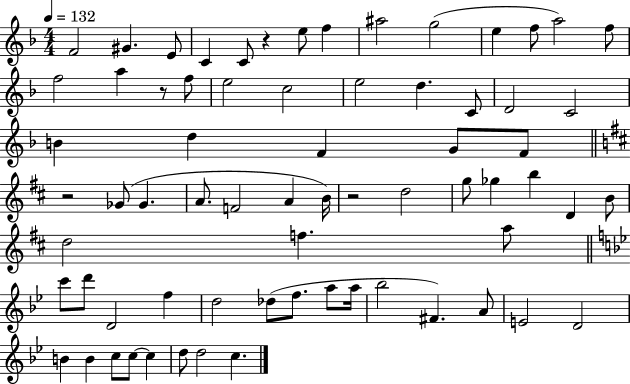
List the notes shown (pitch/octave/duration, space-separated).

F4/h G#4/q. E4/e C4/q C4/e R/q E5/e F5/q A#5/h G5/h E5/q F5/e A5/h F5/e F5/h A5/q R/e F5/e E5/h C5/h E5/h D5/q. C4/e D4/h C4/h B4/q D5/q F4/q G4/e F4/e R/h Gb4/e Gb4/q. A4/e. F4/h A4/q B4/s R/h D5/h G5/e Gb5/q B5/q D4/q B4/e D5/h F5/q. A5/e C6/e D6/e D4/h F5/q D5/h Db5/e F5/e. A5/e A5/s Bb5/h F#4/q. A4/e E4/h D4/h B4/q B4/q C5/e C5/e C5/q D5/e D5/h C5/q.